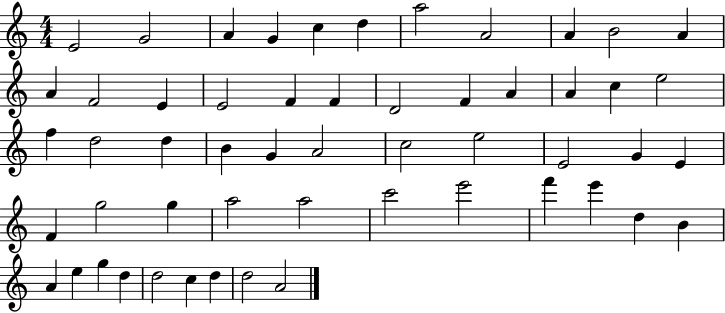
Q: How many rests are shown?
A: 0